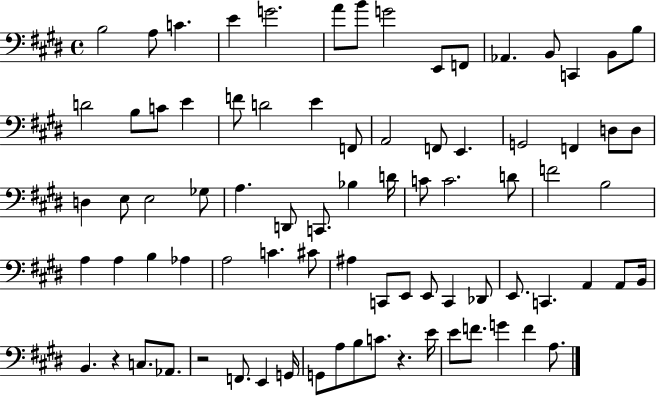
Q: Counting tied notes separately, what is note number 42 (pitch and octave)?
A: D4